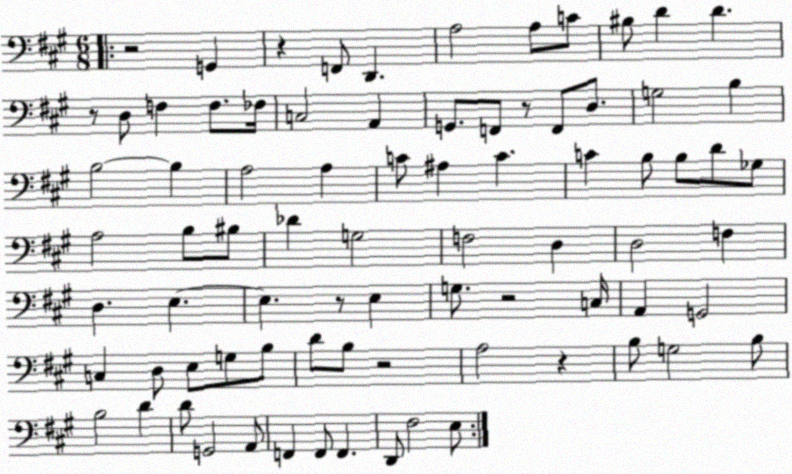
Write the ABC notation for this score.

X:1
T:
M:6/8
L:1/8
K:A clef=bass
|: z4 =G,,2 | z2 =F,, D,,3 | A,4 A, =C | ^B, D2 D3 |
z D, =F,2 =F,3/2 _F,/2 | =C,4 A,,2 | =G,,3/2 =F,, z =F,, D,3/2 | =G,4 B,2 |
B,4- B,2 | A,4 A,2 | =C ^A,2 =C3 | =C2 B, B, D _G, |
A,4 B, ^B, | _D2 =G,4 | =F,4 D,2 | D,4 =F,2 |
D,3 E,3- | E,3 z E,2 | =G,3/2 z4 =C,/2 | A,,2 =G,,4 |
=C,2 D, E, =G, B, | D B, z4 | A,4 z2 | B, =G,4 B, |
B,4 D2 | D =G,,4 A,, | =F,,2 =F,, =F,,3 | D,, F,4 E, :|